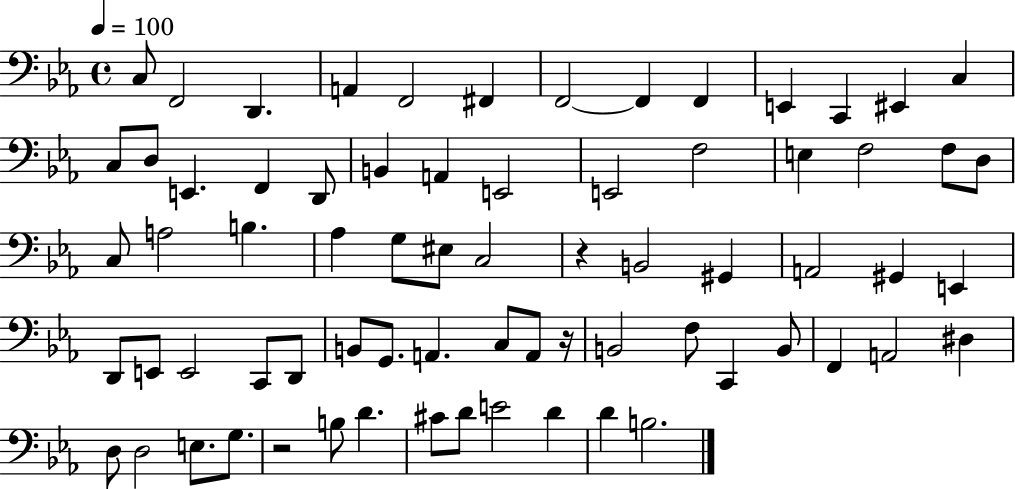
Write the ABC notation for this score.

X:1
T:
M:C
L:1/8
Q:1/4=100
K:Eb clef=bass
C, F,,4 D,,3 | =A,,2 F,,4 ^F,,2 | F,,4- F,,2 F,,2 | =E,,2 C,,2 ^E,,2 C,2 |
C, D, =E,,3 F,,2 D,, | =B,,2 =A,,2 =E,,4 | =E,,4 F,4 | =E,2 F,4 F, D, |
C, =A,4 =B,3 | A,2 G, ^E, C,4 | z2 =B,,4 ^G,,2 | =A,,4 ^G,,2 =E,,2 |
D,, =E,, =E,,4 C,, D,, | =B,, G,,3/2 =A,,3 C, =A,, z/2 | =B,,4 F, C,,2 =B,, | F,,2 =A,,4 ^D,2 |
D, D,4 =E,3/2 G,3/2 | z4 =B, D3 | ^C D =E4 D2 | D2 =B,6 |]